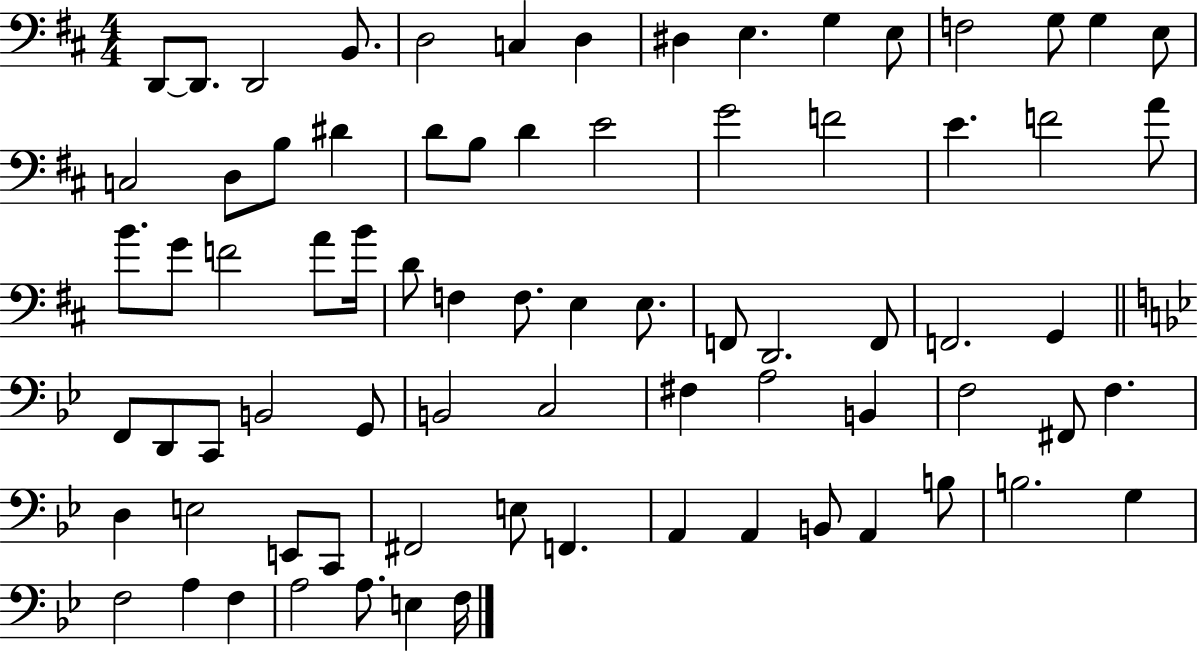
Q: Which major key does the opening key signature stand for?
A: D major